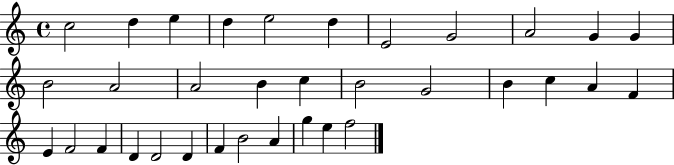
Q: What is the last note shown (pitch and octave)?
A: F5